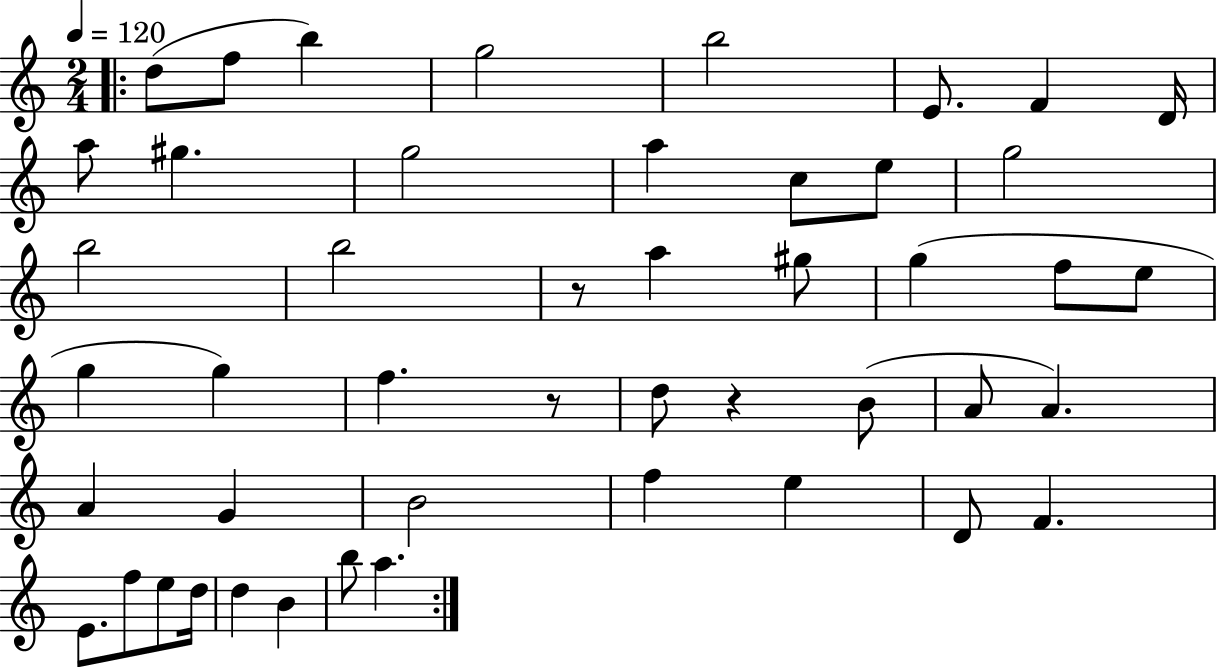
X:1
T:
M:2/4
L:1/8
Q:1/4=120
K:C
|: (d f b2) | g4 | b4 | E3/2 F2 D/2 |
a ^g3 | g4 | a2 c e | g4 |
b4 | b4 | z a2 ^g | (g2 f e |
g2 g2) | f3 z | d z2 (B | A A3) |
A2 G2 | B4 | f2 e2 | D F3 |
E3/2 f e d/2 | d2 B2 | b a3 :|